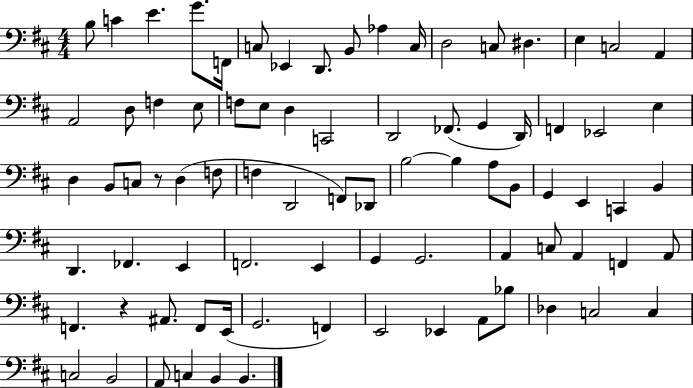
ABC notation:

X:1
T:
M:4/4
L:1/8
K:D clef=bass
B, =C2 E3 G3/2 =F,,/2 | =C, _E,,2 D,,3/2 B,, _A,2 =C,/2 | D,4 =C, ^D,3 | E,2 =C,4 A,,2 |
A,,4 D, =F,2 E, | =F, E, D,2 =C,,4 | D,,4 (_F,,3/2 G,,2 D,,/2) | =F,,2 _E,,4 =E,2 |
D,2 B,, =C, z (D,2 =F, | =F,2 D,,4 =F,,) _D,, | B,4- B,2 A, B,, | G,,2 E,,2 =C,,2 B,,2 |
D,,3 _F,,3 E,,2 | =F,,6 E,,2 | G,,2 G,,6 | A,,2 =C, A,,2 =F,,2 A,, |
=F,,3 z2 ^A,,3/2 =F,, (E,,/2 | G,,6 =F,,2) | E,,4 _E,,2 A,, _B, | _D,2 =C,4 =C,2 |
=C,4 B,,4 | A,, =C,2 B,,2 B,,3 |]